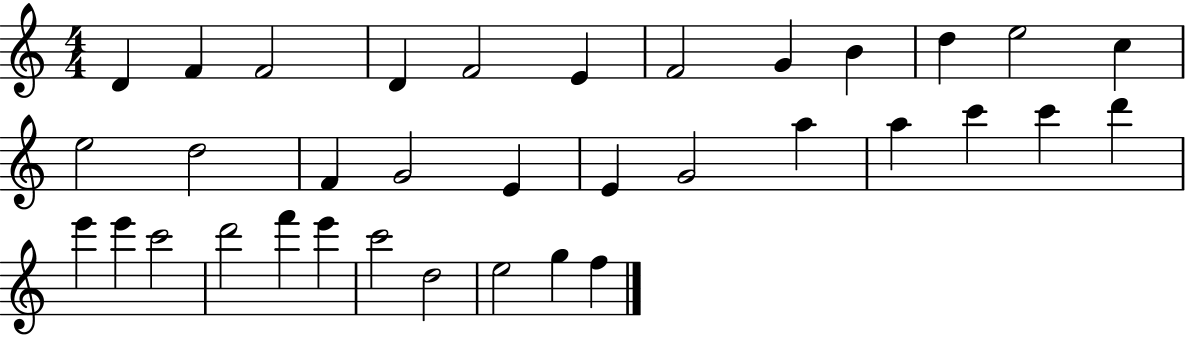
D4/q F4/q F4/h D4/q F4/h E4/q F4/h G4/q B4/q D5/q E5/h C5/q E5/h D5/h F4/q G4/h E4/q E4/q G4/h A5/q A5/q C6/q C6/q D6/q E6/q E6/q C6/h D6/h F6/q E6/q C6/h D5/h E5/h G5/q F5/q